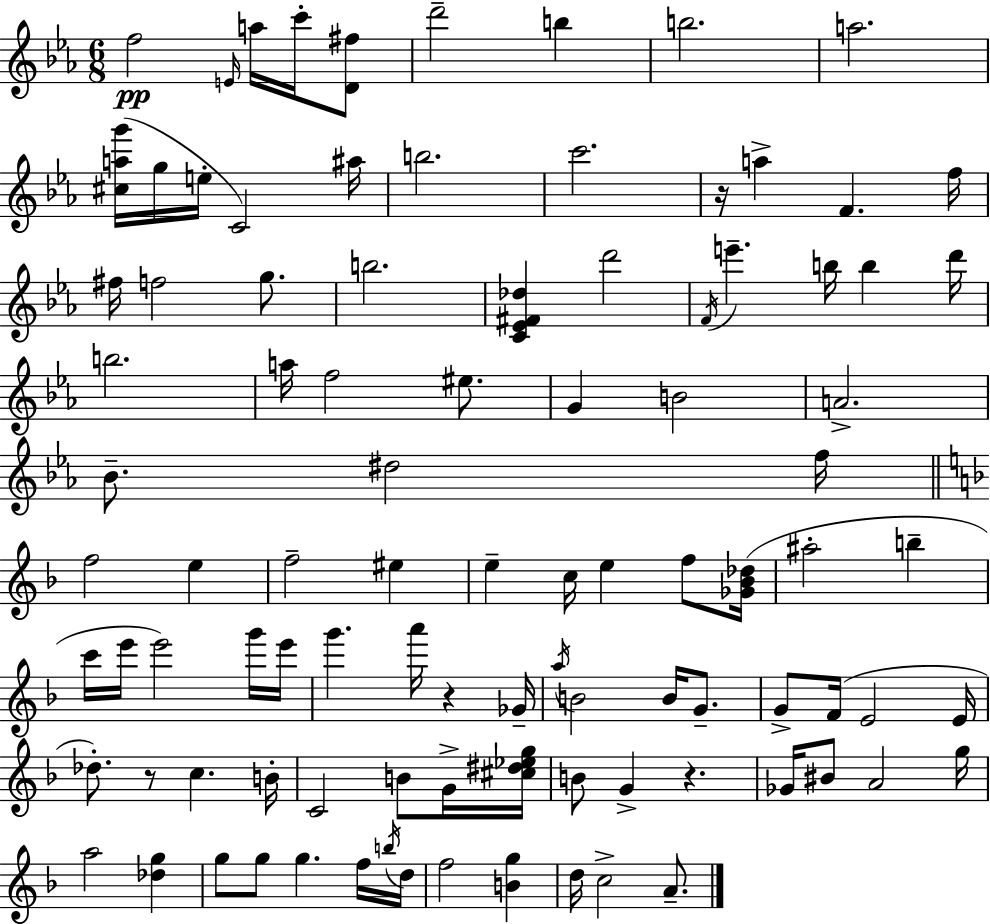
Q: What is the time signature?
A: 6/8